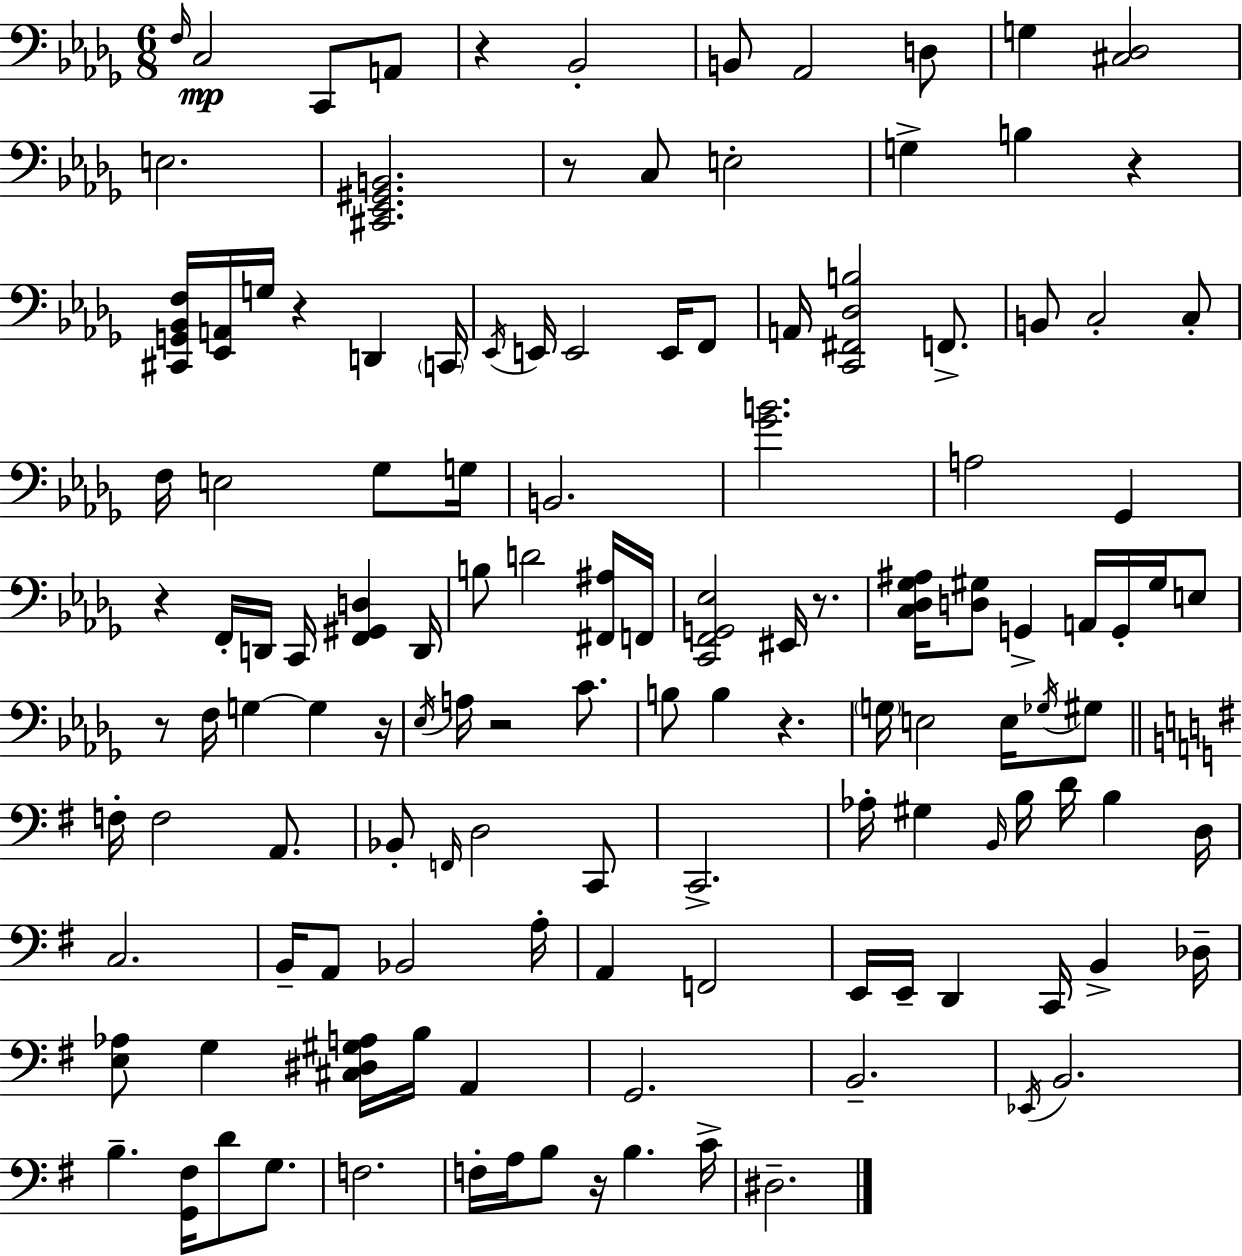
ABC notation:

X:1
T:
M:6/8
L:1/8
K:Bbm clef=bass
{F,/2} !mp!C,4 C,, =A,, | z2 .B,,4 | =B,, A,,4 =D, | =G,2 [^C,D,]4 |
=E,6 | [^C,,E,,^G,,=B,,]6 | z C, .=E,4 | !accent!=G,2 =B,2 z2 |
[^C,,=G,,B,,F,]/2 [E,,=A,,]/2 =G,/2 z2 =D,,2 =C,,/2 | {/E,,/2} =E,,/2 =E,,4 =E,,/2 F,, | =A,,/2 [C,,^F,,D,=B,]4 !accent!=F,,3/2 | =B,, .C,4 .C, |
F,/2 =E,4 G, =G,/2 | =B,,6 | [G=B]6 | =A,4 G,,2 |
z2 .F,,/2 =D,,/2 C,,/2 [F,,^G,,=D,]2 =D,,/2 | =B, =D4 [^F,,^A,]/2 =F,,/2 | [C,,F,,=G,,E,]4 ^E,,/2 z3/2 | [C,D,G,^A,]/2 [=D,^G,] !accent!=G,,2 =A,,/2 .=G,,/2 ^G,/2 =E, |
z F,/2 =G,2- =G,2 z/2 | {/E,/2} =A,/2 z4 C3/2 | =B, =B,2 z3 | =G,/2 =E,4 =E,/2 {/_G,/2} ^G, ||
K:G clef=bass
.=F,/2 =F,4 A,,3/2 | ._B,, {=F,,/2} D,4 C,, | !accent!C,,6 | ._A,/2 ^G,2 {B,,/2} B,/2 D/2 B,2 D,/2 |
C,6 | !tenuto!B,,/2 A,, _B,,4 .A,/2 | A,,2 =F,,4 | E,,/2 !tenuto!E,,/2 D,,2 C,,/2 !accent!B,,2 !tenuto!_D,/2 |
[E,_A,] G,2 [^C,^D,^G,=A,]/2 B,/2 =A,,2 | G,,6 | !tenuto!B,,6 | {/_E,,/2} B,,6 |
!tenuto!B,3 [G,,F,]/2 D G,3/2 | =F,6 | .=F,/2 A,/2 B, z/2 B,3 !accent!C/2 | !tenuto!^D,6 |]